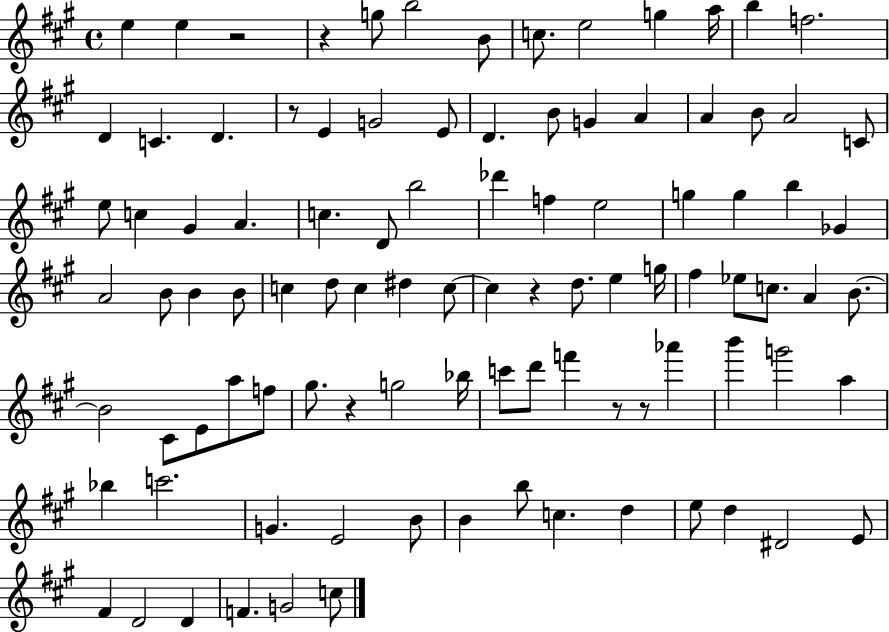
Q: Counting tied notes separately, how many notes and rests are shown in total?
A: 98